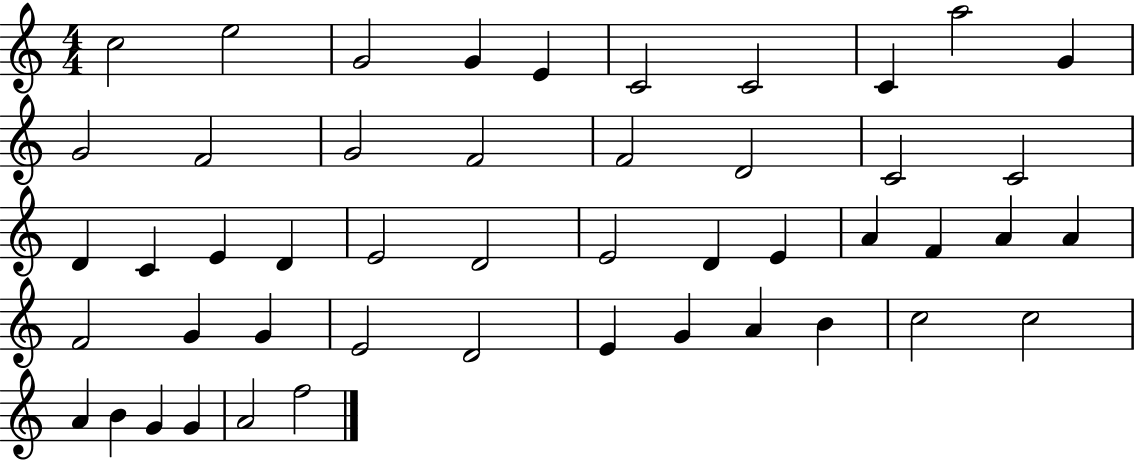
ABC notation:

X:1
T:
M:4/4
L:1/8
K:C
c4 e4 | G4 G2 E2 | C4 C4 | C2 a4 G2 |
G4 F4 | G4 F4 | F4 D4 | C4 C4 |
D2 C2 E2 D2 | E4 D4 | E4 D2 E2 | A2 F2 A2 A2 |
F4 G2 G2 | E4 D4 | E2 G2 A2 B2 | c4 c4 |
A2 B2 G2 G2 | A4 f4 |]